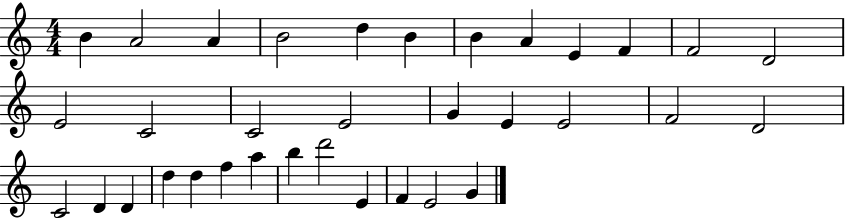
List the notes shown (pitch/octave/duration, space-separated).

B4/q A4/h A4/q B4/h D5/q B4/q B4/q A4/q E4/q F4/q F4/h D4/h E4/h C4/h C4/h E4/h G4/q E4/q E4/h F4/h D4/h C4/h D4/q D4/q D5/q D5/q F5/q A5/q B5/q D6/h E4/q F4/q E4/h G4/q